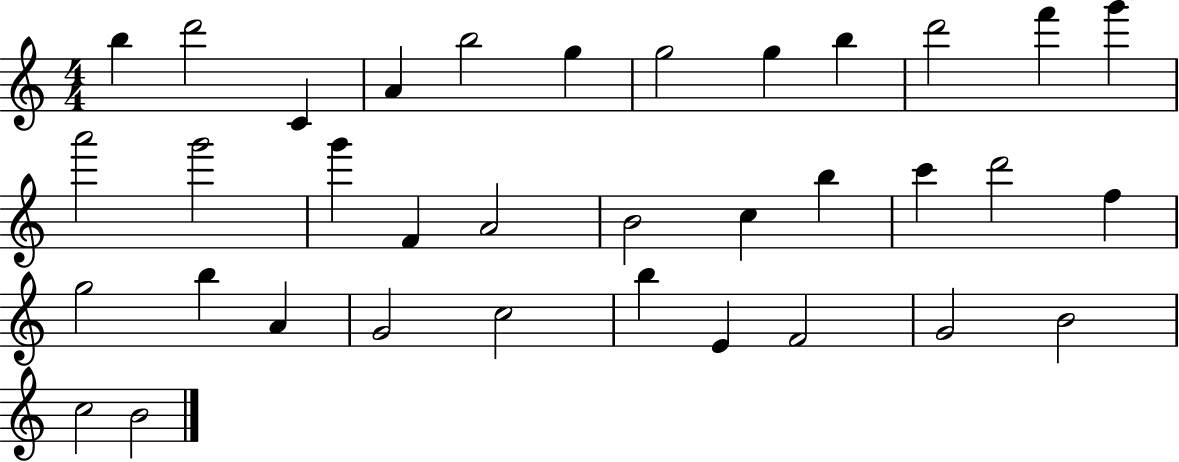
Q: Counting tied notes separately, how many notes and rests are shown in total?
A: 35